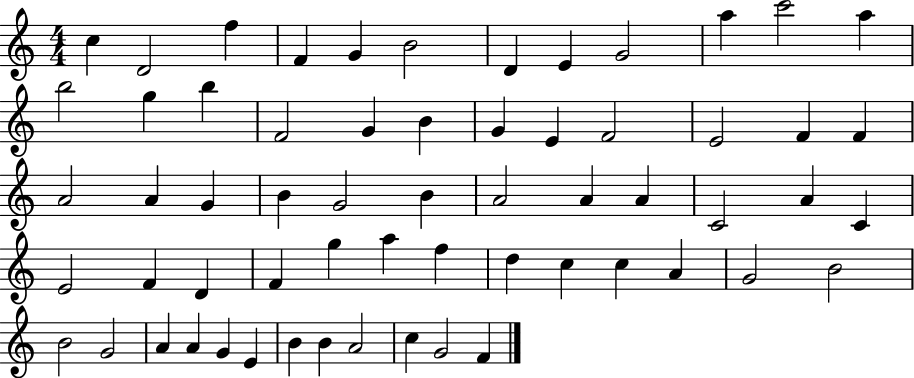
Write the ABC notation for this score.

X:1
T:
M:4/4
L:1/8
K:C
c2 D4 f2 | F2 G2 B4 | D2 E2 G4 | a2 c'4 a2 |
b4 g2 b2 | F4 G2 B2 | G2 E2 F4 | E4 F2 F2 |
A4 A2 G2 | B2 G4 B2 | A4 A2 A2 | C4 A2 C2 |
E4 F2 D2 | F2 g2 a2 f2 | d2 c2 c2 A2 | G4 B4 |
B4 G4 | A2 A2 G2 E2 | B2 B2 A4 | c2 G4 F2 |]